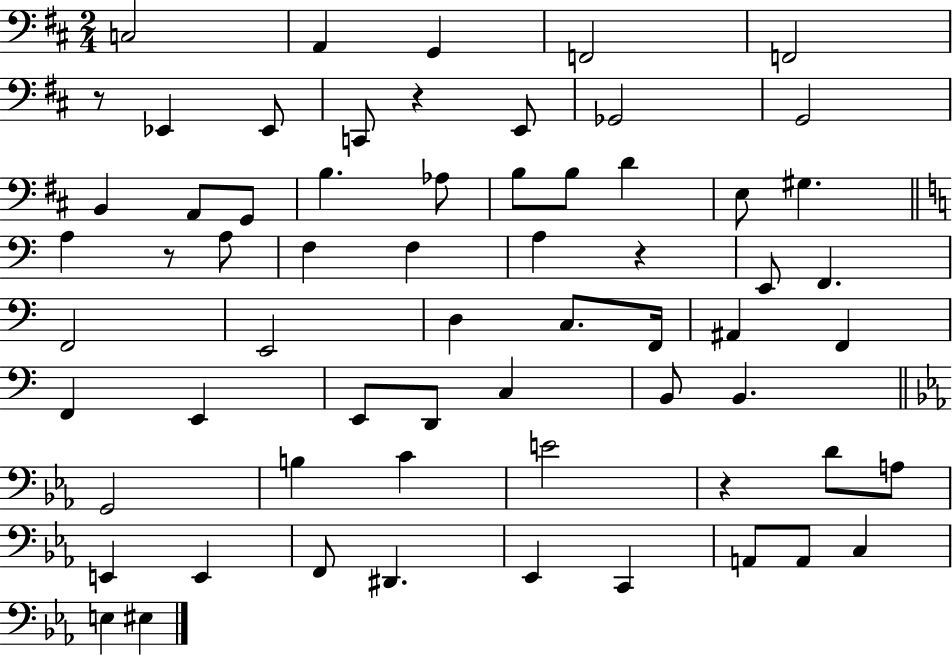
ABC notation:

X:1
T:
M:2/4
L:1/8
K:D clef=bass
=C,4 | A,,2 G,,2 | =F,,4 | =F,,4 |
z _E,,2 _E,, | =C,, z2 E,, | _G,,4 | G,,4 |
B,,2 A,, G,, | B,3 _A, | B, B, D2 | E, ^G,3 ||
K:C clef=bass
A,2 z A, | F,2 F,2 | A,2 z2 | E,, F,,3 |
F,,4 | E,,4 | D,2 C,3/2 F,,/2 | ^A,,2 F,,2 |
F,,2 E,,2 | E,, D,, C,2 | B,, B,,3 ||
K:Cm clef=bass
G,,4 | =B,2 C2 | =E4 | z2 D =A, |
=E,,2 =E,,2 | F,, ^D,,3 | E,,2 C,,2 | =A,, =A,, C,2 |
=E,2 ^E,2 |]